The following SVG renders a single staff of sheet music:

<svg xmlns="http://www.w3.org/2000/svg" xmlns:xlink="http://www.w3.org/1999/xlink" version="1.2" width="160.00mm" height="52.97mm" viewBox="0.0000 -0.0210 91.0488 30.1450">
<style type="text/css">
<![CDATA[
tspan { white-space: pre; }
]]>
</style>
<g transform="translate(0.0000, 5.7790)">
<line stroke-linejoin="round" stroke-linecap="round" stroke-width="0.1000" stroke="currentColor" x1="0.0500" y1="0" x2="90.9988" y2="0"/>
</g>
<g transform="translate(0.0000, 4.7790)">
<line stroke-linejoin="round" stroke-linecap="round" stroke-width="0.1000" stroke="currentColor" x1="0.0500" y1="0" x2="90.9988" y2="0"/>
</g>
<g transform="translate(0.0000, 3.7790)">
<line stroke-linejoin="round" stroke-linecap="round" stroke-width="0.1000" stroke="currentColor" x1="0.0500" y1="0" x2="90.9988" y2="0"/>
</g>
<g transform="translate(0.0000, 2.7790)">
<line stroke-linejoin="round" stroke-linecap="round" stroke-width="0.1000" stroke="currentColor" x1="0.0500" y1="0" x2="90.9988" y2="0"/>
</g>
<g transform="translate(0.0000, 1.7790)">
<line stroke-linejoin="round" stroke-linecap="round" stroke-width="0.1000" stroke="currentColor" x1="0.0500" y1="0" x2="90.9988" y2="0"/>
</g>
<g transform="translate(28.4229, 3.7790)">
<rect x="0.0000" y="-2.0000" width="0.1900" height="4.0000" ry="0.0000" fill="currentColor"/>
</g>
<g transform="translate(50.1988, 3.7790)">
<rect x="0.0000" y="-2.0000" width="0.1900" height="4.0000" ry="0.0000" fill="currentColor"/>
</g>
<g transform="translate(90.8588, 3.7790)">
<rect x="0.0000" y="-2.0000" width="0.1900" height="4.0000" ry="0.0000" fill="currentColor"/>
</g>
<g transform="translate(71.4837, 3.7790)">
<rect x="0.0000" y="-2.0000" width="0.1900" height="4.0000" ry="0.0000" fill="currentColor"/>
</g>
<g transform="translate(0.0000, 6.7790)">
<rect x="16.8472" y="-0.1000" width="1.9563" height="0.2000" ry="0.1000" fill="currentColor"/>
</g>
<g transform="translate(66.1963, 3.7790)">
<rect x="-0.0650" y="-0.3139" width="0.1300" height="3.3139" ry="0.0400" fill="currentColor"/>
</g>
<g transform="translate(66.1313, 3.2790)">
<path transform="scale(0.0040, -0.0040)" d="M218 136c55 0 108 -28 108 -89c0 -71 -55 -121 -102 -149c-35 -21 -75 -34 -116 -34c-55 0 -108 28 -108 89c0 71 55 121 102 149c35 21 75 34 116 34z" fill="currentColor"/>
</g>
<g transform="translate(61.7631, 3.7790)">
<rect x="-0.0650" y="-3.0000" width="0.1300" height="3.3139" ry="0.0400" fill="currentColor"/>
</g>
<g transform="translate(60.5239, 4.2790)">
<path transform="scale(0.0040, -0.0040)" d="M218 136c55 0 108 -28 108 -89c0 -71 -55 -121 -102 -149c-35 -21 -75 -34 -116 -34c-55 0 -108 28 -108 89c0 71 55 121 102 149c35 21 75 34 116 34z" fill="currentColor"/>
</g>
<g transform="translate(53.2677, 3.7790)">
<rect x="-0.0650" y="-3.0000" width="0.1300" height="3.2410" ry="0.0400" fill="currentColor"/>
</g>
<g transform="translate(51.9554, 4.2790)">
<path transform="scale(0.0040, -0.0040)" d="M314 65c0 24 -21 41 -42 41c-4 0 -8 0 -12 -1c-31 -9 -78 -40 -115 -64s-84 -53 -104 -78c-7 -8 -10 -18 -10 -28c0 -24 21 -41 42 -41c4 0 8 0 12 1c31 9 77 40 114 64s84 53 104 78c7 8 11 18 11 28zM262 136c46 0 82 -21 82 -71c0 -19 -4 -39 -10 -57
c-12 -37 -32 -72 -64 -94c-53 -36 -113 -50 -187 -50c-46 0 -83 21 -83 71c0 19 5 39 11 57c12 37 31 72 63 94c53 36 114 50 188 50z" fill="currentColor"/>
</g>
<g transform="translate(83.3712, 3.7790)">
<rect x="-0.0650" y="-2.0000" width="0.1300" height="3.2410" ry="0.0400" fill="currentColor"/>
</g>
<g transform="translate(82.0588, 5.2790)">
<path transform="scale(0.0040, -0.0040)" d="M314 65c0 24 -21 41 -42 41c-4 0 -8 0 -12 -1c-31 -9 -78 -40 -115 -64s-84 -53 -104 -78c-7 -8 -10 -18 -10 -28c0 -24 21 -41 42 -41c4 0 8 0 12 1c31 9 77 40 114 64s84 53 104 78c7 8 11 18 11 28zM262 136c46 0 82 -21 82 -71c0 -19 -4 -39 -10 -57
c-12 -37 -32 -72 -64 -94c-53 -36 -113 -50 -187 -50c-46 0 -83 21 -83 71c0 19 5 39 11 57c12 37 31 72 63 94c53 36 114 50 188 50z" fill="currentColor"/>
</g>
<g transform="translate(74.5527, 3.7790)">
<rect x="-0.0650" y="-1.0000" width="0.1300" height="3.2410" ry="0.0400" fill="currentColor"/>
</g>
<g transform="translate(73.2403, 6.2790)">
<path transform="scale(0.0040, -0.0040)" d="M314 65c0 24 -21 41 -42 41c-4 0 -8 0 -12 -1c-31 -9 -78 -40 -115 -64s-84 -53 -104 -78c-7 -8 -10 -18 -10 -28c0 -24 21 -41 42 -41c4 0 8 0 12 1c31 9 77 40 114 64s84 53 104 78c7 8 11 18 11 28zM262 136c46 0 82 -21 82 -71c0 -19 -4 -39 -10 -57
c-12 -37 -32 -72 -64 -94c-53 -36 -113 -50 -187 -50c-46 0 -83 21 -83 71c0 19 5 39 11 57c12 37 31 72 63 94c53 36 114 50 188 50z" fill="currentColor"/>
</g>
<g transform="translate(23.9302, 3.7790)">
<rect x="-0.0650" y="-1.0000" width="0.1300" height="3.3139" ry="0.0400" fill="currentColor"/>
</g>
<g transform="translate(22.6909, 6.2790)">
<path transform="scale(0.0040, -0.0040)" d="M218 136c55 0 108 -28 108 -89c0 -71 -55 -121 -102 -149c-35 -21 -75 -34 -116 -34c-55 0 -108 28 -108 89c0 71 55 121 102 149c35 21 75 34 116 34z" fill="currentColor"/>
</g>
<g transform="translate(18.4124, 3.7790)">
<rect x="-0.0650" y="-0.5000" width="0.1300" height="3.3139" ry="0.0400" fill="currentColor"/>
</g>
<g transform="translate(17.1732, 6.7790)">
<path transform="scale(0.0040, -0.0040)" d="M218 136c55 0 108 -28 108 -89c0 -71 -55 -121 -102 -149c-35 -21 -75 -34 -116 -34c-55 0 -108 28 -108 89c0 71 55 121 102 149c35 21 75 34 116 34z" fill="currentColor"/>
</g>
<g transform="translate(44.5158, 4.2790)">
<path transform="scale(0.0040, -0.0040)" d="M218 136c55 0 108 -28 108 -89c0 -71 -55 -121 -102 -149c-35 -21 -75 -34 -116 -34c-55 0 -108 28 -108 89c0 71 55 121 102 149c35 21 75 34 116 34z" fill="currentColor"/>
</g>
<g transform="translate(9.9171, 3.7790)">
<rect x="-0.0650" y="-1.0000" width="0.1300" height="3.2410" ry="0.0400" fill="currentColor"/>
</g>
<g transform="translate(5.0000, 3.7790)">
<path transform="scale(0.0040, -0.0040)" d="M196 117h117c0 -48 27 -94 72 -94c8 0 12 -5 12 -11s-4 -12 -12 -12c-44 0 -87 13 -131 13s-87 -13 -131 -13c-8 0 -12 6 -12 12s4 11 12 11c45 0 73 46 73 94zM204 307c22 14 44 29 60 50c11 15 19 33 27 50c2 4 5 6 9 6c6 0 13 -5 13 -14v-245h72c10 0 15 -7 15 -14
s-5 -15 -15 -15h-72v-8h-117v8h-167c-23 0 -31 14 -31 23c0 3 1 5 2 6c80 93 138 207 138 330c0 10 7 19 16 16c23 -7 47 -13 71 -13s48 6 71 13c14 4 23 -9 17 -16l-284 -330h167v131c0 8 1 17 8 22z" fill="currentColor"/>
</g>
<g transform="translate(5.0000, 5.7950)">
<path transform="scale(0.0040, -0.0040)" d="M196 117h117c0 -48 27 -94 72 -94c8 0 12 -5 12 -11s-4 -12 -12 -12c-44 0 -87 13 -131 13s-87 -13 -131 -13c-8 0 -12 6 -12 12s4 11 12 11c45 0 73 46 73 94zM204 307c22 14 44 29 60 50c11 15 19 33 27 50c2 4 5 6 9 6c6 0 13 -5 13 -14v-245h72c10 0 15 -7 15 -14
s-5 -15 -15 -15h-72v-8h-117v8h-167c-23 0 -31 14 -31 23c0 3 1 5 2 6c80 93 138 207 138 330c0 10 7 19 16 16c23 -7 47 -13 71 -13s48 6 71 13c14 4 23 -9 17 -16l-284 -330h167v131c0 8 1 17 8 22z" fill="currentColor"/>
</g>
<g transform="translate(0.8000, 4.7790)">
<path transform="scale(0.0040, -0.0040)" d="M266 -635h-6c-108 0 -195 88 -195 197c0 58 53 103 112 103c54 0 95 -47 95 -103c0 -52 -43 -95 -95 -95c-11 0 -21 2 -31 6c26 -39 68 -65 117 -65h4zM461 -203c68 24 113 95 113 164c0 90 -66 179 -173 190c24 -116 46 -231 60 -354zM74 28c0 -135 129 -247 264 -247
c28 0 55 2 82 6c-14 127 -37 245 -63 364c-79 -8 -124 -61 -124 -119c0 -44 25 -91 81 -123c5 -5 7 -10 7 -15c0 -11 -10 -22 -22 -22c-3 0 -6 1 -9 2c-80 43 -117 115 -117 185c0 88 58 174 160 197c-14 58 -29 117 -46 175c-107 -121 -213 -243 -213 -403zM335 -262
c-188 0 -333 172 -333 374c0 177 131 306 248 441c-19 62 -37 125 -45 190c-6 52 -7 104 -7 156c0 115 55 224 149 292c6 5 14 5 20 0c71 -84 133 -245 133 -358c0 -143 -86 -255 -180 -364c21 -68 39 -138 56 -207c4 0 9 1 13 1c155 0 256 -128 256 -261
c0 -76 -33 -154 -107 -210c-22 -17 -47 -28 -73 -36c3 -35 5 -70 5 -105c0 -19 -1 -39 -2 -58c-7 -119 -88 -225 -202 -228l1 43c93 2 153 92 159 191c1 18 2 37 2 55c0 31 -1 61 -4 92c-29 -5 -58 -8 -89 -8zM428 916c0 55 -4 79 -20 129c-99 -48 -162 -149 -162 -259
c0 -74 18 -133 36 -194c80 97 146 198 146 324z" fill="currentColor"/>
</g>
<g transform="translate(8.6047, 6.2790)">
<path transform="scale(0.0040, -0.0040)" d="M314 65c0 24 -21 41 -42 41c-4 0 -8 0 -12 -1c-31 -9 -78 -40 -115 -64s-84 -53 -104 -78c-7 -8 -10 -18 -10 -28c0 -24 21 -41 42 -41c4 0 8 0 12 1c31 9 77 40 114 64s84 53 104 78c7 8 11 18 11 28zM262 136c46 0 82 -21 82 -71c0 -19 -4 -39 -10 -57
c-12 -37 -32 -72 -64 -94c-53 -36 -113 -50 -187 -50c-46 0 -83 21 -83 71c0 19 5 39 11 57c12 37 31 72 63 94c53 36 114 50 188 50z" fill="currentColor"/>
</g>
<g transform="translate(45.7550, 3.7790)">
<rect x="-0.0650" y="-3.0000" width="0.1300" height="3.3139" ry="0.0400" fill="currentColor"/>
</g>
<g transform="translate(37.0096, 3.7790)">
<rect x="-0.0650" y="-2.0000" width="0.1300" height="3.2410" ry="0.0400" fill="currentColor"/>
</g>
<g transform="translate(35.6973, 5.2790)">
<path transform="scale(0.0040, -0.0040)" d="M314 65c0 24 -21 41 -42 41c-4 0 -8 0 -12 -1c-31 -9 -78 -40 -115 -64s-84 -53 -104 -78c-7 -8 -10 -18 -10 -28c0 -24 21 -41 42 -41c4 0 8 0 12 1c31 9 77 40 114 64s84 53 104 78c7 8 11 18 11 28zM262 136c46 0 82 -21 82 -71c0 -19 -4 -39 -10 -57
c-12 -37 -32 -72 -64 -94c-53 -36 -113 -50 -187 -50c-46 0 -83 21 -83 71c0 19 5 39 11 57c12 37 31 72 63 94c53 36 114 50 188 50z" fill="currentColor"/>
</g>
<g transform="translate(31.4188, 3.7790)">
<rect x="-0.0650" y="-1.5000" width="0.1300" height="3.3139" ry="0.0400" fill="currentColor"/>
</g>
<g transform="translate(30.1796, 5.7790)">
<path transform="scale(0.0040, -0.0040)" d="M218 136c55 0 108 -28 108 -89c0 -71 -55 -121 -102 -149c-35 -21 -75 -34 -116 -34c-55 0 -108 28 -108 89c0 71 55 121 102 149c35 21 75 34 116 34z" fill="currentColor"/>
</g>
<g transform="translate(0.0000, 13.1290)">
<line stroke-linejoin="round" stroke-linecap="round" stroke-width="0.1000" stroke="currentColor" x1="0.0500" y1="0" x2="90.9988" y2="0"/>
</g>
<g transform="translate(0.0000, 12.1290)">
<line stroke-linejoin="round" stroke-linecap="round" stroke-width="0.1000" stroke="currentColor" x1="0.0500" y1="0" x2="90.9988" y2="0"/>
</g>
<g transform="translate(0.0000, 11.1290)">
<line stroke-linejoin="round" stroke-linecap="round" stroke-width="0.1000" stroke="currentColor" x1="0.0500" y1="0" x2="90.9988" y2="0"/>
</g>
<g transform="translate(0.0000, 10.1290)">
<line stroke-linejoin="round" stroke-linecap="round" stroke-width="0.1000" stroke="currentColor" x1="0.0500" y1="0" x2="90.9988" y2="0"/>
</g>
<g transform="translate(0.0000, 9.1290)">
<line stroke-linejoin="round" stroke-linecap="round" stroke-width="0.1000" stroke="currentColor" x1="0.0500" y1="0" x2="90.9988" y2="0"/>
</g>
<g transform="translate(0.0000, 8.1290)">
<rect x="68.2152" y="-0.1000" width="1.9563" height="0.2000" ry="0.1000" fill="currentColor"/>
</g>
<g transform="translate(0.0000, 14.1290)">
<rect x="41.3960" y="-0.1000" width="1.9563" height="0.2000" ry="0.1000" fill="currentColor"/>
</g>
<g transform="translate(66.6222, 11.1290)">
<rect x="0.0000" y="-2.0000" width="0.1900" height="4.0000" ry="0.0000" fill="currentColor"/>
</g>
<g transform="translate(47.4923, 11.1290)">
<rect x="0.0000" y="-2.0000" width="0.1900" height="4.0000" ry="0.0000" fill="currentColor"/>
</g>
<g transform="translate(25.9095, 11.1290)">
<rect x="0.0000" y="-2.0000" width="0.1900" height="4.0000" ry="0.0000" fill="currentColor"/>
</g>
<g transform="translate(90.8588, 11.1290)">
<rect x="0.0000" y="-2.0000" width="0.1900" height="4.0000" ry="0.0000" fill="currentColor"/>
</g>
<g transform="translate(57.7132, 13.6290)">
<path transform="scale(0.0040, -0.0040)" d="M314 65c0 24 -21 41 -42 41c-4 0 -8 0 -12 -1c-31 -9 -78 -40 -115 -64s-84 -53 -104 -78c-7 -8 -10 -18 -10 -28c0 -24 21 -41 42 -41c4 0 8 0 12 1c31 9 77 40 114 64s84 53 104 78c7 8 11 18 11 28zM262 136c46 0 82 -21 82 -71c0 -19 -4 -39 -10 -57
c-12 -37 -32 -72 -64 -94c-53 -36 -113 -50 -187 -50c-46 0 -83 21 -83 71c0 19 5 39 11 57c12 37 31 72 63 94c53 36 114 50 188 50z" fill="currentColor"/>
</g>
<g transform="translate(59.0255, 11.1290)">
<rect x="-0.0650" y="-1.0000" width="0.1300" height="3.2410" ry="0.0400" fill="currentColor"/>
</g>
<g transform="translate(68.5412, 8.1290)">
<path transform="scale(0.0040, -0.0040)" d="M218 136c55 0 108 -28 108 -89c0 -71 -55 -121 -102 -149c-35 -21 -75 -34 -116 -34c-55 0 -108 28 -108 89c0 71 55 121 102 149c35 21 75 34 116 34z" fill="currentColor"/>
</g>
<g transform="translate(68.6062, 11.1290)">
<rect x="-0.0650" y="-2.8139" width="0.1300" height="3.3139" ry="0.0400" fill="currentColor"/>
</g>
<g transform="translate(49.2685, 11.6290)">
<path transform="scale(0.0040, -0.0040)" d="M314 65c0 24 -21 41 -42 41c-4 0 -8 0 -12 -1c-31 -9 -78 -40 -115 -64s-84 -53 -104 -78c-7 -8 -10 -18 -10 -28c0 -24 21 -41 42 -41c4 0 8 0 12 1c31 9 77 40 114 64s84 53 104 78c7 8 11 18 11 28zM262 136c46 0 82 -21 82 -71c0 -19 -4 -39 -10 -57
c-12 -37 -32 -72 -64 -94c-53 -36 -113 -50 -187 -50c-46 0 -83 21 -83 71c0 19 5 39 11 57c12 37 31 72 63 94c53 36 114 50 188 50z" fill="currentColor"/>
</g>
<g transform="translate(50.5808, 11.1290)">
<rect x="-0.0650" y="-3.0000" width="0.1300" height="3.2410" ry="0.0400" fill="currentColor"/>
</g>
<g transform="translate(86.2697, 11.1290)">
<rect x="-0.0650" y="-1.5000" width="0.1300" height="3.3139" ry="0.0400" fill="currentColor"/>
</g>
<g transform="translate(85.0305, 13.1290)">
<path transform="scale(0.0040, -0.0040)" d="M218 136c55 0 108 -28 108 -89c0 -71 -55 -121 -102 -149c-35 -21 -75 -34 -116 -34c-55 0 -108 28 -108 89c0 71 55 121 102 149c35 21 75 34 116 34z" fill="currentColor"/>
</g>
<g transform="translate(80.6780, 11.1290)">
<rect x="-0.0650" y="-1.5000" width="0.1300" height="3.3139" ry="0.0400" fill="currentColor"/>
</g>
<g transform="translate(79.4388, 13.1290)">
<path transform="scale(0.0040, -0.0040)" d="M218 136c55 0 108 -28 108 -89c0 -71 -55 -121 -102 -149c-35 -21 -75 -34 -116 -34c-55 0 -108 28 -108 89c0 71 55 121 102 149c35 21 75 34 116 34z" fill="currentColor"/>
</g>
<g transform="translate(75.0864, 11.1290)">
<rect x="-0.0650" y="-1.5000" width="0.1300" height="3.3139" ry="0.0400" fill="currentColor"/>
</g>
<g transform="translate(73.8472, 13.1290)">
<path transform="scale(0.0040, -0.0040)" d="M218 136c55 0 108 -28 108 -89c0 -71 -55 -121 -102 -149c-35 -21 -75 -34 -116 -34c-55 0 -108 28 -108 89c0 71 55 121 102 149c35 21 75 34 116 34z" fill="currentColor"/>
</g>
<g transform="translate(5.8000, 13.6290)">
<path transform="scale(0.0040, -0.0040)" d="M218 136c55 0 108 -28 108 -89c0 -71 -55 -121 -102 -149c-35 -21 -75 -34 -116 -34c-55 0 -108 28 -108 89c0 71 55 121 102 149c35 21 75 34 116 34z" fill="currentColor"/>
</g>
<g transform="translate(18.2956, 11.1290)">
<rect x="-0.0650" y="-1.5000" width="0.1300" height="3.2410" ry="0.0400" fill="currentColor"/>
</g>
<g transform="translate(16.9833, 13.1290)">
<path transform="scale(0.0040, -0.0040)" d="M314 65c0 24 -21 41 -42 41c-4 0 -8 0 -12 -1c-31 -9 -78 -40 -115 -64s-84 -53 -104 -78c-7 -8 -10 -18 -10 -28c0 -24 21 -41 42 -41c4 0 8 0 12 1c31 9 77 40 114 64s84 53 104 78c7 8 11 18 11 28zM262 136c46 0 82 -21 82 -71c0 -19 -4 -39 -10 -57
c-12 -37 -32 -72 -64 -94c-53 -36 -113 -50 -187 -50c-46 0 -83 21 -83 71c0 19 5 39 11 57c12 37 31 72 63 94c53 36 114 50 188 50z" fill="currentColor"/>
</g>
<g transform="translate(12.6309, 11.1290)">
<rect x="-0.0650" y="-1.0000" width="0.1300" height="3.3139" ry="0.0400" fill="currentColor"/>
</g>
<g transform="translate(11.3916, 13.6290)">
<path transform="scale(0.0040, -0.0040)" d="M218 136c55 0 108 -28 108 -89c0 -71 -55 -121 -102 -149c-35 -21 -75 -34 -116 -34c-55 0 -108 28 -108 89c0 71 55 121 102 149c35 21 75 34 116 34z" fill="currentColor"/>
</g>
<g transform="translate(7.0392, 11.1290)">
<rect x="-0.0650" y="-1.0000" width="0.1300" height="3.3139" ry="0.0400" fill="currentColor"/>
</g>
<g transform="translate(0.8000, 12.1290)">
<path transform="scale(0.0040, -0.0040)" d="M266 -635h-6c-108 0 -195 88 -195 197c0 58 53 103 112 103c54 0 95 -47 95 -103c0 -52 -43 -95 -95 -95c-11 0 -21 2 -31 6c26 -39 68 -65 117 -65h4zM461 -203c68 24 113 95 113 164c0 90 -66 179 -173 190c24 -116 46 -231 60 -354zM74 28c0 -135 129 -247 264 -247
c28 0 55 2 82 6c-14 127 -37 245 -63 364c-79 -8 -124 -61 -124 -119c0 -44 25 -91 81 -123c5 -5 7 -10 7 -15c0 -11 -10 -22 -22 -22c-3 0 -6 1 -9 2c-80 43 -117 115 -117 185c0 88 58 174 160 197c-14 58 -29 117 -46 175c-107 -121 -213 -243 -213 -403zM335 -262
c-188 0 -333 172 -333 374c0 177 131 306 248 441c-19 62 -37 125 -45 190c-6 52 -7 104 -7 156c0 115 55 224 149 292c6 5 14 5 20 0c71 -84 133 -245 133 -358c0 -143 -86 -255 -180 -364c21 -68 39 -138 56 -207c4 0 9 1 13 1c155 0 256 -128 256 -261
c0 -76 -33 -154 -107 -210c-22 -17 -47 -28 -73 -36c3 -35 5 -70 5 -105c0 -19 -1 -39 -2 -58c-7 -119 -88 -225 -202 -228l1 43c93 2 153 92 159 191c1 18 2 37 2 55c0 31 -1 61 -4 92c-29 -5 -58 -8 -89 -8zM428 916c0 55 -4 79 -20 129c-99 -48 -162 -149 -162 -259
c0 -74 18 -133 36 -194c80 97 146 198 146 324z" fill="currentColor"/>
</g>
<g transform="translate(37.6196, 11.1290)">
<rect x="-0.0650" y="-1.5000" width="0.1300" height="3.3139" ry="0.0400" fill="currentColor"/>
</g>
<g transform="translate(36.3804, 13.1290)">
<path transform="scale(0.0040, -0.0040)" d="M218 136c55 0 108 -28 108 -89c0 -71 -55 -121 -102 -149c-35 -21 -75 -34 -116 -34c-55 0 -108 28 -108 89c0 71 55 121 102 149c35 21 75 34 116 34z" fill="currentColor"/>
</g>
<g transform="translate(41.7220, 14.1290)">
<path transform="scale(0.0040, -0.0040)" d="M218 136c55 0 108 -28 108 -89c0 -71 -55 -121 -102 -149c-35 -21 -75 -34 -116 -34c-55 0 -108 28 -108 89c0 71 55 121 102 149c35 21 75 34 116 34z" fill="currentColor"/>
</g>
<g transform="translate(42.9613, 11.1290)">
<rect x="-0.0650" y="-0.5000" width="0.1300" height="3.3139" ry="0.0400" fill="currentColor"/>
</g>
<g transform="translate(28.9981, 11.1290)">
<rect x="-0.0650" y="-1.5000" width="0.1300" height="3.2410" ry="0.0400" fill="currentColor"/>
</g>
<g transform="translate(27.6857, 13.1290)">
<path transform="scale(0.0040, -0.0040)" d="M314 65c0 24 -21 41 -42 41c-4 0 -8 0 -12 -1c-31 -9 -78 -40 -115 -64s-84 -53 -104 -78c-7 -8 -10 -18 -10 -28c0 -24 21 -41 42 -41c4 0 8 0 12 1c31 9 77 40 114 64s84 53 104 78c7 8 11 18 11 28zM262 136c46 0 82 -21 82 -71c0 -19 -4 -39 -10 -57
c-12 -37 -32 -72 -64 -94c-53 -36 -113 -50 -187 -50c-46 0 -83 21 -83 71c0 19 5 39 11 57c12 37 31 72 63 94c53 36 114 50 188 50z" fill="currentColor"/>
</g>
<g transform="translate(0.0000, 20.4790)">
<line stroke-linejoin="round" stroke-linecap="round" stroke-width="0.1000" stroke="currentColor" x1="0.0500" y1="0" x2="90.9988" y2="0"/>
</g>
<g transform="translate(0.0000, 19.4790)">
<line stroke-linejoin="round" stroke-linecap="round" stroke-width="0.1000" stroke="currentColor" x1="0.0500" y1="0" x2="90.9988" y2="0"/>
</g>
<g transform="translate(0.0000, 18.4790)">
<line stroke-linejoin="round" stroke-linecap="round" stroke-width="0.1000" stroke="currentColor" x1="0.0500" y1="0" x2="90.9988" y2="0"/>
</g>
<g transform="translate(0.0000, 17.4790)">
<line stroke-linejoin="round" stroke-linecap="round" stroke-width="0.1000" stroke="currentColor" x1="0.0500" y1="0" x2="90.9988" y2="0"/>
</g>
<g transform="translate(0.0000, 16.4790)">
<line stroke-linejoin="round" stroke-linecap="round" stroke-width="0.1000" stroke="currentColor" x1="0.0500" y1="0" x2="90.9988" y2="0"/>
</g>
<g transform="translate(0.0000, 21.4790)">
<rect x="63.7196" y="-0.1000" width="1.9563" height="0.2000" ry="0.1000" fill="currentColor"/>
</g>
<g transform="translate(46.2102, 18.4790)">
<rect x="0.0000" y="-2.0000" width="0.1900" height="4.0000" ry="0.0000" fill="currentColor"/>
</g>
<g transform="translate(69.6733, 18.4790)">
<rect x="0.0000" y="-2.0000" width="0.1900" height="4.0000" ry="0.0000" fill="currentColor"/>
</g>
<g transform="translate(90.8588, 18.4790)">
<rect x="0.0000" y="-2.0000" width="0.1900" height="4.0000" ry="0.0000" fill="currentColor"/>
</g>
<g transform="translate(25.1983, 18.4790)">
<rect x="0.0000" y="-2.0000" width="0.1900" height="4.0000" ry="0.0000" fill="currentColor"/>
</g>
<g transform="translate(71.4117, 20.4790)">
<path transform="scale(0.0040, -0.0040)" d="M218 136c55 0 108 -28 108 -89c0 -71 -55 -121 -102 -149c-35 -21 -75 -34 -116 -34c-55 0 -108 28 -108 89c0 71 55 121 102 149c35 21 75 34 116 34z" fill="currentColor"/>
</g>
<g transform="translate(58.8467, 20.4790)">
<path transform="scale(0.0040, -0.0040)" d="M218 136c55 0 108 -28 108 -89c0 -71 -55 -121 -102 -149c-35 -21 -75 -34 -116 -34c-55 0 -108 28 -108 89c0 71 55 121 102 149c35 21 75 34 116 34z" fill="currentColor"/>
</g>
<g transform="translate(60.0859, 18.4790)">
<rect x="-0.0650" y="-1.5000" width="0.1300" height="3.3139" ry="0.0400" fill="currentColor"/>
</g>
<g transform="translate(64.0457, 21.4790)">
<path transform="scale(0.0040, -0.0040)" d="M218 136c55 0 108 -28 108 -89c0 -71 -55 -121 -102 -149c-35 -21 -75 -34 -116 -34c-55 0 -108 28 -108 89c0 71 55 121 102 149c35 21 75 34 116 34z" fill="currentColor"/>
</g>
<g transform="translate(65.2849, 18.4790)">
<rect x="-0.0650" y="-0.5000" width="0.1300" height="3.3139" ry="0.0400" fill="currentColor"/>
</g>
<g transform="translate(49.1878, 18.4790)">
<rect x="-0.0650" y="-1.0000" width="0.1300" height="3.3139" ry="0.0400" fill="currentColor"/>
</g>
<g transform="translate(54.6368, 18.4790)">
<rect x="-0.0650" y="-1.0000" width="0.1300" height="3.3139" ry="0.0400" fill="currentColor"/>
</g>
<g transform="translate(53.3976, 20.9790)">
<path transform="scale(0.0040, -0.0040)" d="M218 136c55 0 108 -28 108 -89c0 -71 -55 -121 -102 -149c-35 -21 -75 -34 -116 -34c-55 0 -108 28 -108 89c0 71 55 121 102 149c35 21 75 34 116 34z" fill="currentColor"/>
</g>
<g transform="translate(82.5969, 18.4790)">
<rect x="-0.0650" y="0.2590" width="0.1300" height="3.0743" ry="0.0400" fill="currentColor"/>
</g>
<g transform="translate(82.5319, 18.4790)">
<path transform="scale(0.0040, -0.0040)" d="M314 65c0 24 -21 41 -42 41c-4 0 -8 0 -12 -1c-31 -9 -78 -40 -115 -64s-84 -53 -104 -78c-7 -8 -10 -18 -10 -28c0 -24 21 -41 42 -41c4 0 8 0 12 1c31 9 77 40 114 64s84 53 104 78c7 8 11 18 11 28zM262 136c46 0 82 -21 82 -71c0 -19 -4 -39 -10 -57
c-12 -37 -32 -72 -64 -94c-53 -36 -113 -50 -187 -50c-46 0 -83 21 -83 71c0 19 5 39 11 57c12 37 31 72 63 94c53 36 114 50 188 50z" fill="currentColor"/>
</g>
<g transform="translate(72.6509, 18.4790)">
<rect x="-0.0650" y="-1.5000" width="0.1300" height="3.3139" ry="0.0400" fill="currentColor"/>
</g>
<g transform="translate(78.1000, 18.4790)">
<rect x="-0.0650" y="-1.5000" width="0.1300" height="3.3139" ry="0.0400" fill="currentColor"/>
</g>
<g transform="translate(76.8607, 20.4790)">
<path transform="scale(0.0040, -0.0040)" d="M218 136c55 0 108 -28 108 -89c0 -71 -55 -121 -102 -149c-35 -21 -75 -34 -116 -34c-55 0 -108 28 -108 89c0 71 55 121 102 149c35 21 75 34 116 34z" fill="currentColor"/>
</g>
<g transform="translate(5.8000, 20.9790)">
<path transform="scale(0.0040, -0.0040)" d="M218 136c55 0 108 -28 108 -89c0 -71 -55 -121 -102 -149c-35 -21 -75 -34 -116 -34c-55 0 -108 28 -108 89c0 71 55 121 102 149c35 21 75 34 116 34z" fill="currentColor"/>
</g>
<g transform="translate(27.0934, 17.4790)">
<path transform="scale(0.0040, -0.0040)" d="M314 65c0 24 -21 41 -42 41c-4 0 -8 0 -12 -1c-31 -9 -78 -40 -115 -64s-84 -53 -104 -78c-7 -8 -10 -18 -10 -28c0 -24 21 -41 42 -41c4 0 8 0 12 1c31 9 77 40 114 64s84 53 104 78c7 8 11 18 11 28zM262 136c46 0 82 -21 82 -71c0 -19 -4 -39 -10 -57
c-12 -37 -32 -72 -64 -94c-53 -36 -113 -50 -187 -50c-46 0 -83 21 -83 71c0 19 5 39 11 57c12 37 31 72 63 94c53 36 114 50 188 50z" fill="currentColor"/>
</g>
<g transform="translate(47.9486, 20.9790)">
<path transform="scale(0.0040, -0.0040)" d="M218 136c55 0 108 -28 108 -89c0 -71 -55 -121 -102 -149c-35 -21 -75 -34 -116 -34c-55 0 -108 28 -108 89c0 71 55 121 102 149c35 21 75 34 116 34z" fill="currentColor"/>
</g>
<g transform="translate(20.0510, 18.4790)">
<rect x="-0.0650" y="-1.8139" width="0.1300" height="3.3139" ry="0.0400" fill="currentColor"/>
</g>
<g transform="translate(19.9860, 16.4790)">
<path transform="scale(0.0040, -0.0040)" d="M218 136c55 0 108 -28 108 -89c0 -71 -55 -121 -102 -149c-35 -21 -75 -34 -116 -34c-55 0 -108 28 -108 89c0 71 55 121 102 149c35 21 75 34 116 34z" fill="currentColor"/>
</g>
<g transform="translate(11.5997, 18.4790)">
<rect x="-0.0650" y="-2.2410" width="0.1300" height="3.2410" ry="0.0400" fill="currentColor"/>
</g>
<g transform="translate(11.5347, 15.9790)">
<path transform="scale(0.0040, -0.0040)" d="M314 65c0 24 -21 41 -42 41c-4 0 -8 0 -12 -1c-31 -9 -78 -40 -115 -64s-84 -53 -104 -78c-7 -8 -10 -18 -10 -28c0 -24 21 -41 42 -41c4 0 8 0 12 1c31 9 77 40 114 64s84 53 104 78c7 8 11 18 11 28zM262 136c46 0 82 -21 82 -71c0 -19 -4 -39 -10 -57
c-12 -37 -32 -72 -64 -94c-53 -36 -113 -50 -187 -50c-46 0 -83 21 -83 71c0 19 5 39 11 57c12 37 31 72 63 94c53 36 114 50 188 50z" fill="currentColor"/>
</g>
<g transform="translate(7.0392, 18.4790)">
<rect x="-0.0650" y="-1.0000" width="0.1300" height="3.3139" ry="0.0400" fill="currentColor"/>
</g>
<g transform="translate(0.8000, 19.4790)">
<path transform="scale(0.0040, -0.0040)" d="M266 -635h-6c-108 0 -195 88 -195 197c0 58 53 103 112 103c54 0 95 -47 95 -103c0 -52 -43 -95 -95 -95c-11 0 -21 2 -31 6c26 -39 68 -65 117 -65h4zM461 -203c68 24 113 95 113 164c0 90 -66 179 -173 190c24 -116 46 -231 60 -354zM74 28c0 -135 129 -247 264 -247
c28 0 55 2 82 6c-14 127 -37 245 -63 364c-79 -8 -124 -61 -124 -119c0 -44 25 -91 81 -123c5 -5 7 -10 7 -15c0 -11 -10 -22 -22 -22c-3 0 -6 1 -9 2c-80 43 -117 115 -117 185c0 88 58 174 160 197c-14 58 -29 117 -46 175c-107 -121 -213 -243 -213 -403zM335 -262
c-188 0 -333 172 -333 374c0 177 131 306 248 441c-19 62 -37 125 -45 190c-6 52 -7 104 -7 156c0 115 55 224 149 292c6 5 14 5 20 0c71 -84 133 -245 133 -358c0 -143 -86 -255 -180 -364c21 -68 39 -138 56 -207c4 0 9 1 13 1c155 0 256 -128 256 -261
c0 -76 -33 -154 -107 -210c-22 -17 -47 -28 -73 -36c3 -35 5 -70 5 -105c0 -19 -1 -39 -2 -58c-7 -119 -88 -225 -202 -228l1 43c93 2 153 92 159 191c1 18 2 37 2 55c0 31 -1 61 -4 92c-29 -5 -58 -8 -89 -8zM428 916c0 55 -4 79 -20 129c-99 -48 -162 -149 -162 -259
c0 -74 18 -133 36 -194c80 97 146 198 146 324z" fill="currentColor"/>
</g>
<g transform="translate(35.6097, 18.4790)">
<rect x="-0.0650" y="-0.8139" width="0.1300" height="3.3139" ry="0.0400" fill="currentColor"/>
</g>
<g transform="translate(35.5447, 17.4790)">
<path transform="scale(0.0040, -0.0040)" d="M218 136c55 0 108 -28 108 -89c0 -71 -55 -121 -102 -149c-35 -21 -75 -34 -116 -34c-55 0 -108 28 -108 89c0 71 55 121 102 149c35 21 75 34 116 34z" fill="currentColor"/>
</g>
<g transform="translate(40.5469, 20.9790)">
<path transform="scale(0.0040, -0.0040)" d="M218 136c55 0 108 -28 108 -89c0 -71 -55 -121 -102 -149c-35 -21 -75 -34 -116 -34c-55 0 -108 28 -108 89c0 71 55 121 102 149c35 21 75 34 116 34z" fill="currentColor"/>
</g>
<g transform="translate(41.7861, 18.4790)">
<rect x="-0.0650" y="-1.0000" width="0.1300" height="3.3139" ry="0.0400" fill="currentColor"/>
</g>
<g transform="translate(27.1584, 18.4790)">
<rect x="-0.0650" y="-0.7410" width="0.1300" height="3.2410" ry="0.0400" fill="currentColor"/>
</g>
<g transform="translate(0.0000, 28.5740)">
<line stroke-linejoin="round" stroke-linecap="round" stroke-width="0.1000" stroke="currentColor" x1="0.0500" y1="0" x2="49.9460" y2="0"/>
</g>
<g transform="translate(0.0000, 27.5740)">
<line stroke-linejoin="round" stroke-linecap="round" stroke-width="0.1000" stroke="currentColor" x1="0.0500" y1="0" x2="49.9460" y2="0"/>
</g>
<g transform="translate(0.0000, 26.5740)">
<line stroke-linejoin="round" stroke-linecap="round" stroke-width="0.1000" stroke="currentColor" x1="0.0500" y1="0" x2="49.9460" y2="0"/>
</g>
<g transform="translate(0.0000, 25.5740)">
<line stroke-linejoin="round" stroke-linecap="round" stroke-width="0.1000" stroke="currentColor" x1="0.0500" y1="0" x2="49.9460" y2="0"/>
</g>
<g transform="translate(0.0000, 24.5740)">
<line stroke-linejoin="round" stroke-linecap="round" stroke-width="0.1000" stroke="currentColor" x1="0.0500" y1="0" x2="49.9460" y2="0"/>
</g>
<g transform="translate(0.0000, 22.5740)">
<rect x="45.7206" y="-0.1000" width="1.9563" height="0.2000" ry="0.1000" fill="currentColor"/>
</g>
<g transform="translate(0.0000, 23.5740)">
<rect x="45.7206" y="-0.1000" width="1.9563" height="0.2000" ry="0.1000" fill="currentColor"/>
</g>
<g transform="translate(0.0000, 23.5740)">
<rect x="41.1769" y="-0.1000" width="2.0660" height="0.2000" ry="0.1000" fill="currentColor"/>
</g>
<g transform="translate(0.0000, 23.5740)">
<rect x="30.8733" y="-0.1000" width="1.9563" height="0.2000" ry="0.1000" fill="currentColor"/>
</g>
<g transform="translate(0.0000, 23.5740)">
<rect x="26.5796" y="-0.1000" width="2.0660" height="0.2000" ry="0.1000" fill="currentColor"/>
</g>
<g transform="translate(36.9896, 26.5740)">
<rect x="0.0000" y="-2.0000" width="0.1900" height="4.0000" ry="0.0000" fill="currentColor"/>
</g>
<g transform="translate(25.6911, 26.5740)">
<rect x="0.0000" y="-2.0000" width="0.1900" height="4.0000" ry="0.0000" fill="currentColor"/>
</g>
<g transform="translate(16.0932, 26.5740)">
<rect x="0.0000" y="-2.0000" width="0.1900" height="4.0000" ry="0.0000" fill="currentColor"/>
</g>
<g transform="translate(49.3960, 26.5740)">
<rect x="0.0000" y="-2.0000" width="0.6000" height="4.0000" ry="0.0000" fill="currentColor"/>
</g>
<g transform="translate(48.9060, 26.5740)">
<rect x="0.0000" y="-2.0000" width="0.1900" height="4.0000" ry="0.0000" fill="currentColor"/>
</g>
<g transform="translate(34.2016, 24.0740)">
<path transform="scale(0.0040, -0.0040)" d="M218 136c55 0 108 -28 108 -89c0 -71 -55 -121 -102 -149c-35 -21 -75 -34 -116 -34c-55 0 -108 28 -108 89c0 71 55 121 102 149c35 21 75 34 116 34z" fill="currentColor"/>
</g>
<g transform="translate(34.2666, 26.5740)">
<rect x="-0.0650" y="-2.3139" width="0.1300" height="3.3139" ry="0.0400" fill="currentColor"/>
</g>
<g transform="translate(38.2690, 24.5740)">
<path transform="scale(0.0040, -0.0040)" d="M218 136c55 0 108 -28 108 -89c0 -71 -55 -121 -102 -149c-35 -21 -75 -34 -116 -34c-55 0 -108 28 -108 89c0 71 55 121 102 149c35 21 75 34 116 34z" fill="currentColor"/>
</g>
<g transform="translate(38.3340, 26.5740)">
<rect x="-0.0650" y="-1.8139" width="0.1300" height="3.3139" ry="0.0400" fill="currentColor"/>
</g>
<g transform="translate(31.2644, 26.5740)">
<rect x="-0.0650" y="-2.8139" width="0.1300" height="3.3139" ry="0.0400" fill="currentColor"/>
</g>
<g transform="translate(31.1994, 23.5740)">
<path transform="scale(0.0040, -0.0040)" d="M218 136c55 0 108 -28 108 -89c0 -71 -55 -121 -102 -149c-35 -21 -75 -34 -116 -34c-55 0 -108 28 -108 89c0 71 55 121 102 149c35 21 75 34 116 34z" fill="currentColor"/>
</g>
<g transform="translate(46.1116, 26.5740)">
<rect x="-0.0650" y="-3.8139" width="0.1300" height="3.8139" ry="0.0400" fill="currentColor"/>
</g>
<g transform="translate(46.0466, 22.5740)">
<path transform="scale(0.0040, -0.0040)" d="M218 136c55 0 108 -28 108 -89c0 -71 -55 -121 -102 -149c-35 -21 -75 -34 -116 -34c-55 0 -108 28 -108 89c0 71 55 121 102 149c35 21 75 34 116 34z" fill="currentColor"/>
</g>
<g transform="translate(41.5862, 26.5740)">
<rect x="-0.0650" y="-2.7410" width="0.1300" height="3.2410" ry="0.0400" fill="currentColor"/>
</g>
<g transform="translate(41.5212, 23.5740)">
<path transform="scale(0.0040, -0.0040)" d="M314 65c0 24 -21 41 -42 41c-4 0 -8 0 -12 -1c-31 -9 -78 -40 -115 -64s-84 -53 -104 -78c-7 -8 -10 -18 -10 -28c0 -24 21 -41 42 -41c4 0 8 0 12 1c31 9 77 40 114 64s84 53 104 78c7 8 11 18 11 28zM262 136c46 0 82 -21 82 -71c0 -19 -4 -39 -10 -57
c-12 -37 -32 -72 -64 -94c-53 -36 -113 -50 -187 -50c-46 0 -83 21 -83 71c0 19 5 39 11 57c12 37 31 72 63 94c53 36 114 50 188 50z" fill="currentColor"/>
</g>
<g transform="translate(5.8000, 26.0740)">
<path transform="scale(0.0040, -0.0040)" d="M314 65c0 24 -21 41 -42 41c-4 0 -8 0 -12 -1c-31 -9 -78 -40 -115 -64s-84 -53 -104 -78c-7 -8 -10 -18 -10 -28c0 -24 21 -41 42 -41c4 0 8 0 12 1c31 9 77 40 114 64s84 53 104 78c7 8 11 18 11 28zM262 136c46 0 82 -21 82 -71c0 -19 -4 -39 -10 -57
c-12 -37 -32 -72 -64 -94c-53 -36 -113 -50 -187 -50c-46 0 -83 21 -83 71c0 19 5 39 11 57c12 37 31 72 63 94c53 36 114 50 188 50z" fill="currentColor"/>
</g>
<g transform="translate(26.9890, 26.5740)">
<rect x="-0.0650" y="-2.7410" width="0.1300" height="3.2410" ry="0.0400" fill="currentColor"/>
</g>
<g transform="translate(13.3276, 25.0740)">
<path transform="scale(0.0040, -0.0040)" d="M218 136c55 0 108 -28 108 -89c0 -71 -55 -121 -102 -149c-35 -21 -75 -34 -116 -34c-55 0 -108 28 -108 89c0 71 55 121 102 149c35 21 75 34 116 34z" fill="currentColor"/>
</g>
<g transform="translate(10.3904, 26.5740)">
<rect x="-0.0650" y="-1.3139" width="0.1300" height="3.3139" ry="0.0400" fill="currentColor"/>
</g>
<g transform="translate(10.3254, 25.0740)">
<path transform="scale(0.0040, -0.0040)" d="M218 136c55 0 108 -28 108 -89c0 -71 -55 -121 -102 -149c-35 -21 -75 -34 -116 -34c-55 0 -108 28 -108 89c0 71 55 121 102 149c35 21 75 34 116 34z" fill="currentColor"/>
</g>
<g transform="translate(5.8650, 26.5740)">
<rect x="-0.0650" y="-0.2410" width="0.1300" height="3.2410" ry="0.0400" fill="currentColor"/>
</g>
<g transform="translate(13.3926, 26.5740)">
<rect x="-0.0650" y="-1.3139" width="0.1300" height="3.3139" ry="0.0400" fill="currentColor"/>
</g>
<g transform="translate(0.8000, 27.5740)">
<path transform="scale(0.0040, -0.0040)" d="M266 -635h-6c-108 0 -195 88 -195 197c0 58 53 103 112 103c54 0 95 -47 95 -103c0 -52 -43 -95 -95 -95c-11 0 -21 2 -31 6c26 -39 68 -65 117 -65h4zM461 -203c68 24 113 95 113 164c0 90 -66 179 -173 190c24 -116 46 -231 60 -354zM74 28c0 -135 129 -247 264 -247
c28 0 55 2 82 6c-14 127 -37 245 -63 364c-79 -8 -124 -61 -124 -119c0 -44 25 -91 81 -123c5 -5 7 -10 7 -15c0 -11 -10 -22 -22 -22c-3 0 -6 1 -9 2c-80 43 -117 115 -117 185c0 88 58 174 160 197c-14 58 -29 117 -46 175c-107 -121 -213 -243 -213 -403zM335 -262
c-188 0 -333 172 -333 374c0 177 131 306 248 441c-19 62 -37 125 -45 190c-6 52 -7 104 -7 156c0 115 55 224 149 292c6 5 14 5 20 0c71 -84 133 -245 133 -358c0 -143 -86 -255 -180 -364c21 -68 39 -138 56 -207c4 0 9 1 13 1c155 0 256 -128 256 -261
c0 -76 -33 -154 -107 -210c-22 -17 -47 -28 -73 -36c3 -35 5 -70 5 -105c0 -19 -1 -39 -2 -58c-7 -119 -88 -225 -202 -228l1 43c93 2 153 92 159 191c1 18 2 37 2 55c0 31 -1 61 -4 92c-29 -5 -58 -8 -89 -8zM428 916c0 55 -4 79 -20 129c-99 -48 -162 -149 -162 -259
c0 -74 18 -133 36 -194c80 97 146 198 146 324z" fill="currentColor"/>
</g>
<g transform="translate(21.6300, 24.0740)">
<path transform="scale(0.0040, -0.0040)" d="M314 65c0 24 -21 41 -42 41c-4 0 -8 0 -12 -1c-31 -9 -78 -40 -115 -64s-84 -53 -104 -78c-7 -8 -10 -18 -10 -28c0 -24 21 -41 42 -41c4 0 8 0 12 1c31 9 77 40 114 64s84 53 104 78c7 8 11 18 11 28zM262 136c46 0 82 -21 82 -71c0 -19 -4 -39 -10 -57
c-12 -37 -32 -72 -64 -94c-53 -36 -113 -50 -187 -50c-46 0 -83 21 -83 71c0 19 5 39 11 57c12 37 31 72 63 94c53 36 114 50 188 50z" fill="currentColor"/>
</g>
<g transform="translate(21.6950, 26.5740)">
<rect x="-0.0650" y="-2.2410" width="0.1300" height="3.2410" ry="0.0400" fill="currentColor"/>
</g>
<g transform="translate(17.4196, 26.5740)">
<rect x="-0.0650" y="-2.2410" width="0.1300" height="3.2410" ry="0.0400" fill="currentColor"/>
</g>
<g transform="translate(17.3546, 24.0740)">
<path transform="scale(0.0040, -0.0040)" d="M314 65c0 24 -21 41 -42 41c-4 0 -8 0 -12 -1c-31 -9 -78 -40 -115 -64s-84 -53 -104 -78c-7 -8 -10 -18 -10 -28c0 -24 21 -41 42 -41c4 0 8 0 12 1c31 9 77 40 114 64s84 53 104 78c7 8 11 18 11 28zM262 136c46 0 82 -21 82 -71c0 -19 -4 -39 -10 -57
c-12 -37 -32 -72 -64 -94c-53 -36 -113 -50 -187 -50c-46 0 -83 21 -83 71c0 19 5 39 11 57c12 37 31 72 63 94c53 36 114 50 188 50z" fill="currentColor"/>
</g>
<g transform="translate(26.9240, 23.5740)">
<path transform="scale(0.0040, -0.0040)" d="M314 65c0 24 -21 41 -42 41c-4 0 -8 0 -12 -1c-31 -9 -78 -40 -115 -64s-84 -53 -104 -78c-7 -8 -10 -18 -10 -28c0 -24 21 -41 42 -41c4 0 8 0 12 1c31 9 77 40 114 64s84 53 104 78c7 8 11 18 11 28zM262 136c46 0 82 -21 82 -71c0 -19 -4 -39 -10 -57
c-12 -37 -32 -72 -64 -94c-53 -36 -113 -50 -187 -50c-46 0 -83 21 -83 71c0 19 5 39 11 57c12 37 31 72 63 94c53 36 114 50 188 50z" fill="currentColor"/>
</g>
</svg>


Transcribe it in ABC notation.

X:1
T:
M:4/4
L:1/8
K:C
D4 C2 D2 | E2 F4 A2 | A4 A2 c2 | D4 F4 |
D2 D2 E4 | E4 E2 C2 | A4 D4 | a2 E2 E2 E2 |
D2 g4 f2 | d4 d2 D2 | D2 D2 E2 C2 | E2 E2 B4 |
c4 e2 e2 | g4 g4 | a4 a2 g2 | f2 a4 c'2 |]